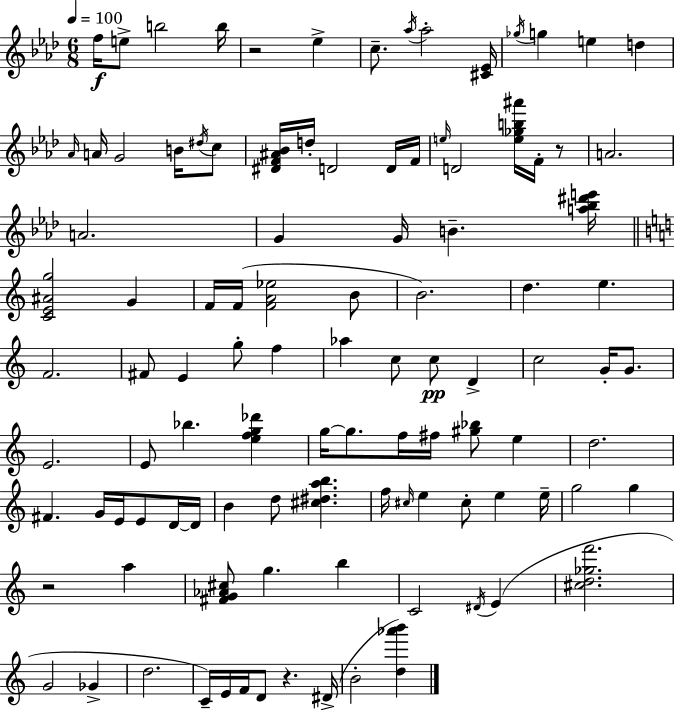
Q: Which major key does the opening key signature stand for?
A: Ab major